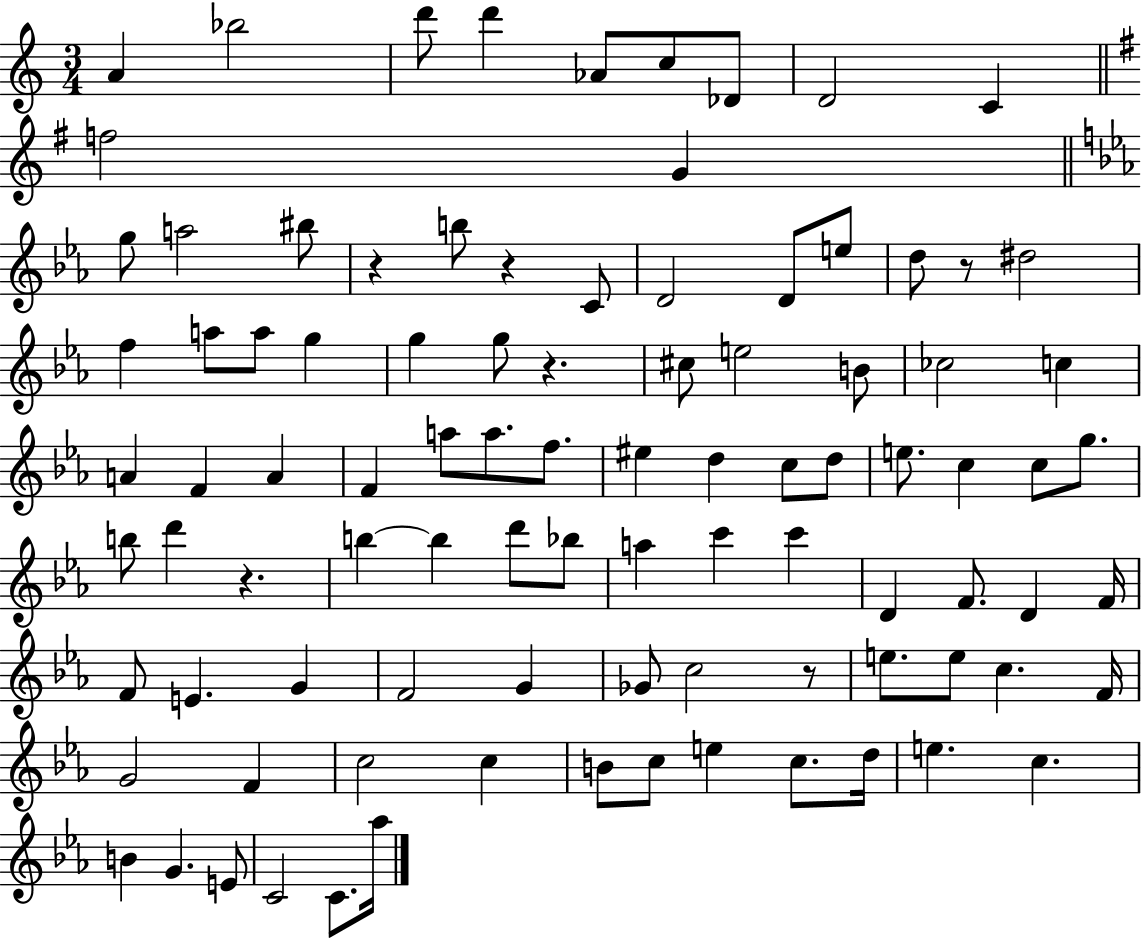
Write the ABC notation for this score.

X:1
T:
M:3/4
L:1/8
K:C
A2 _b4 | d' d'2 _A c _D | D4 C2 ||
K:G
=f4 G2 ||
K:Eb
g =a4 ^b | z2 =b z2 C | D4 D =e | d z ^d4 |
f2 =a =a g2 | g2 g z3 | ^c =e4 =B | _c4 =c2 |
=A2 F2 =A2 | F2 =a =a3/2 f3/2 | ^e2 d2 c d | =e3/2 c2 c g3/2 |
=b d'2 z3 | =b2- =b2 d' _b | =a2 c'2 c'2 | D2 F3/2 D2 F/2 |
F =E3 G2 | F4 G2 | _G c4 z | =e3/2 =e c3 F/2 |
G4 F2 | c4 c2 | =B c =e2 c3/2 d/2 | =e3 c3 |
=B2 G3 =E | C4 C3/2 a/2 |]